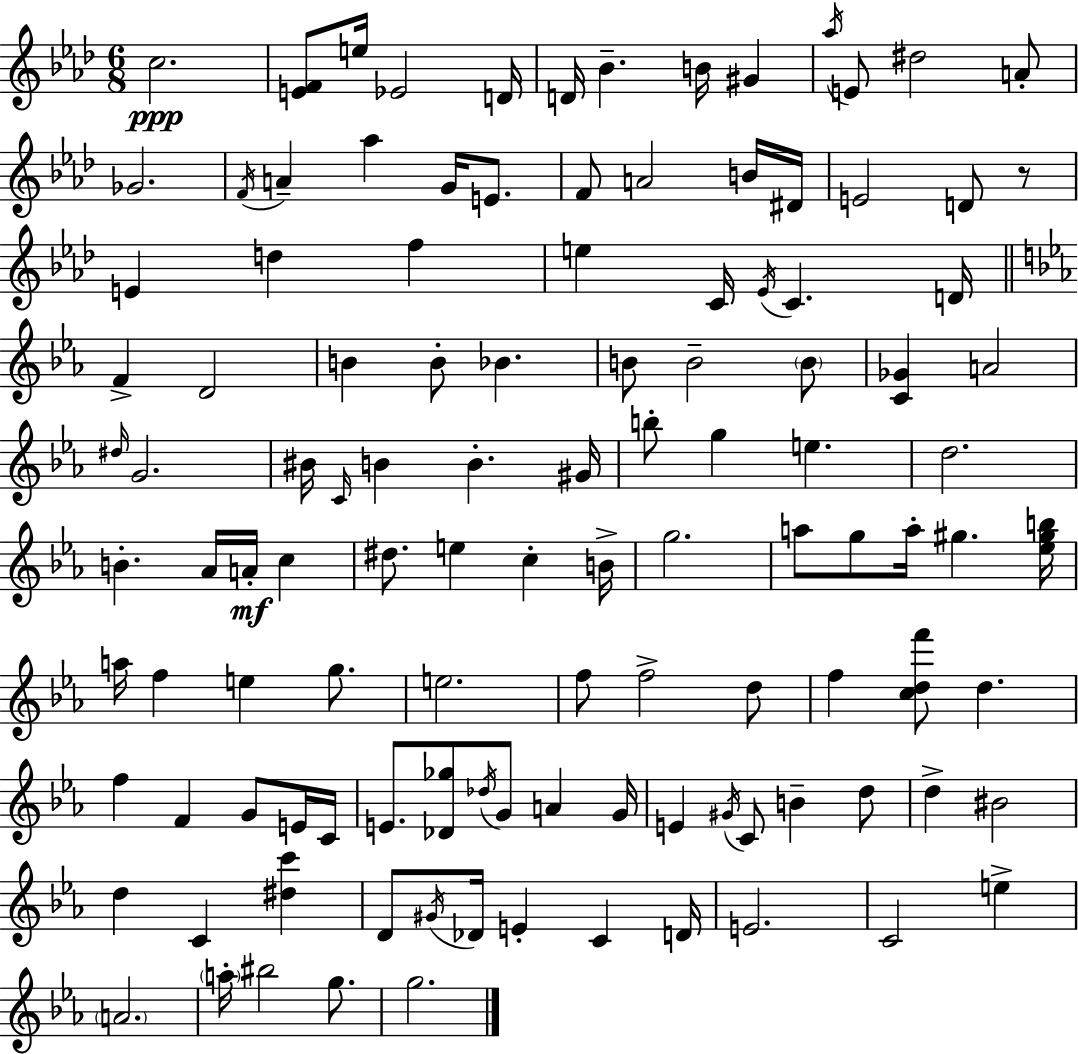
{
  \clef treble
  \numericTimeSignature
  \time 6/8
  \key f \minor
  c''2.\ppp | <e' f'>8 e''16 ees'2 d'16 | d'16 bes'4.-- b'16 gis'4 | \acciaccatura { aes''16 } e'8 dis''2 a'8-. | \break ges'2. | \acciaccatura { f'16 } a'4-- aes''4 g'16 e'8. | f'8 a'2 b'16 dis'16 | e'2 d'8 r8 | \break e'4 d''4 f''4 | e''4 c'16 \acciaccatura { ees'16 } c'4. d'16 | \bar "||" \break \key ees \major f'4-> d'2 | b'4 b'8-. bes'4. | b'8 b'2-- \parenthesize b'8 | <c' ges'>4 a'2 | \break \grace { dis''16 } g'2. | bis'16 \grace { c'16 } b'4 b'4.-. gis'16 | b''8-. g''4 e''4. | d''2. | \break b'4.-. aes'16 a'16-.\mf c''4 | dis''8. e''4 c''4-. b'16-> | g''2. | a''8 g''8 a''16-. gis''4. <ees'' gis'' b''>16 | \break a''16 f''4 e''4 g''8. | e''2. | f''8 f''2-> d''8 | f''4 <c'' d'' f'''>8 d''4. | \break f''4 f'4 g'8 e'16 c'16 | e'8. <des' ges''>8 \acciaccatura { des''16 } g'8 a'4 g'16 | e'4 \acciaccatura { gis'16 } c'8 b'4-- d''8 | d''4-> bis'2 | \break d''4 c'4 <dis'' c'''>4 | d'8 \acciaccatura { gis'16 } des'16 e'4-. c'4 d'16 | e'2. | c'2 e''4-> | \break \parenthesize a'2. | \parenthesize a''16-. bis''2 g''8. | g''2. | \bar "|."
}